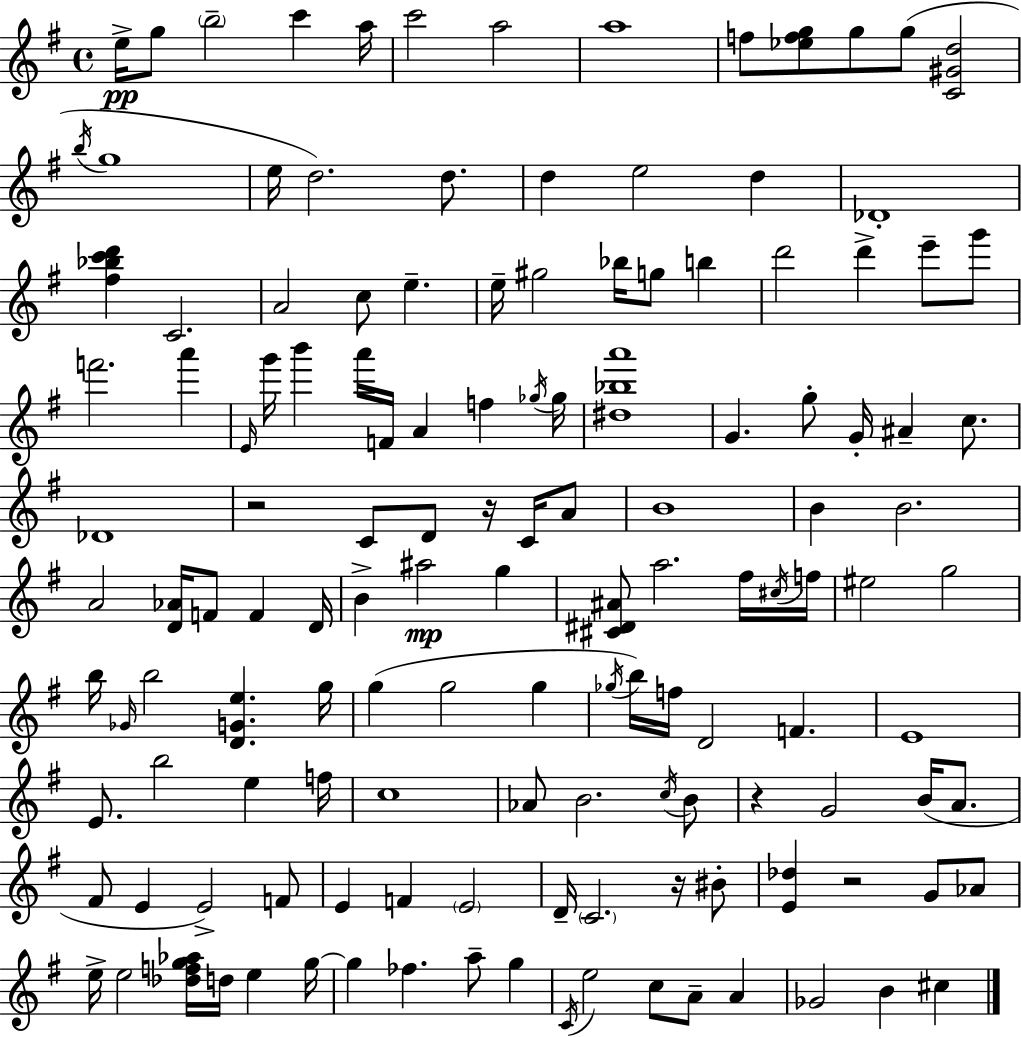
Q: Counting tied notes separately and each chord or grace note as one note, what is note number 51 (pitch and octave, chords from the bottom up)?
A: G4